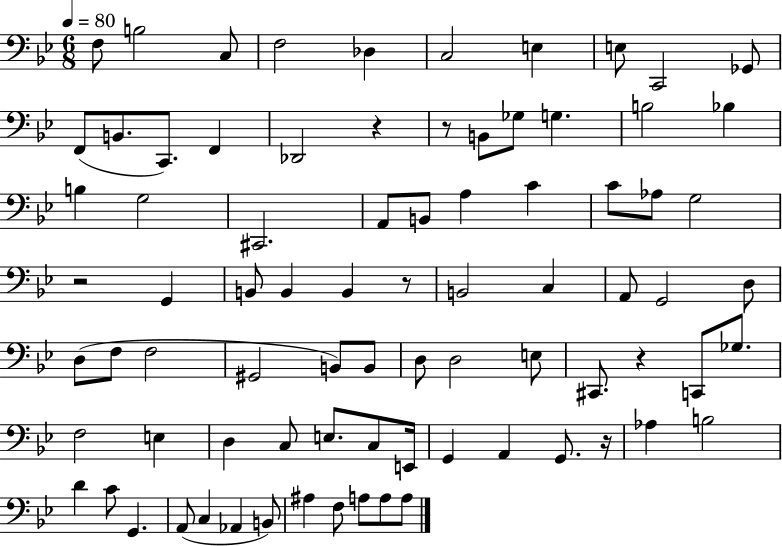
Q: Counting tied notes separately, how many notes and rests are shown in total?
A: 81